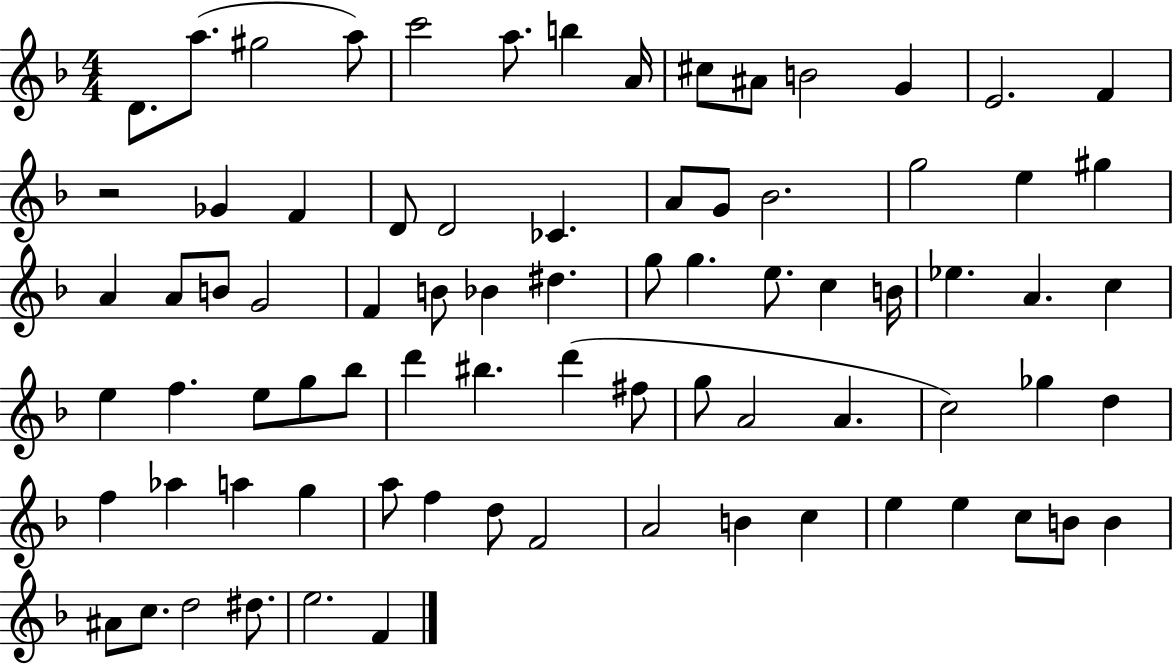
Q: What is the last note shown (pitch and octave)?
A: F4